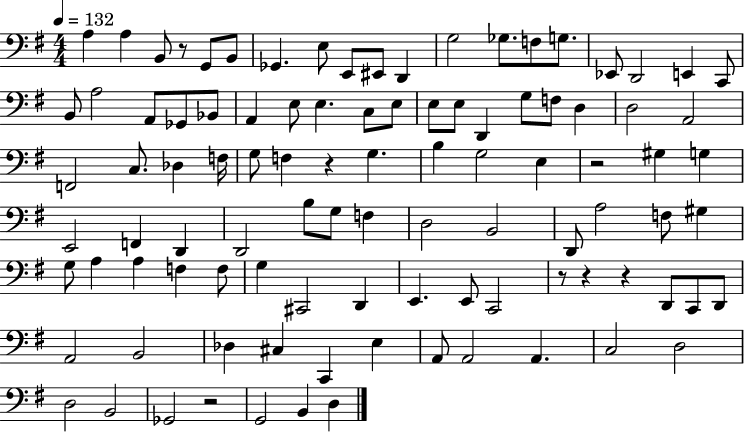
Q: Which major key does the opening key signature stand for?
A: G major